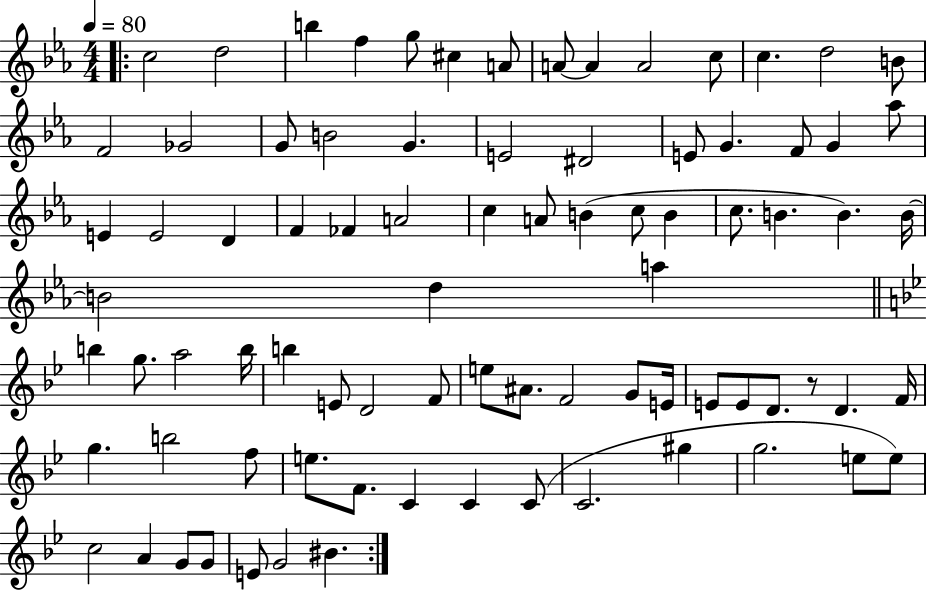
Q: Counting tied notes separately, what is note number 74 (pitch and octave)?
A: E5